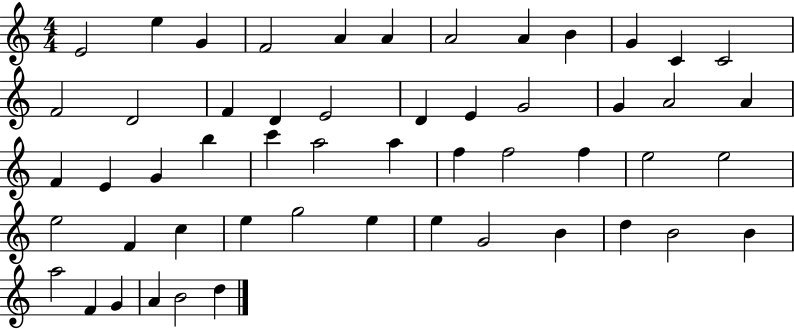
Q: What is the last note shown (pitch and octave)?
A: D5